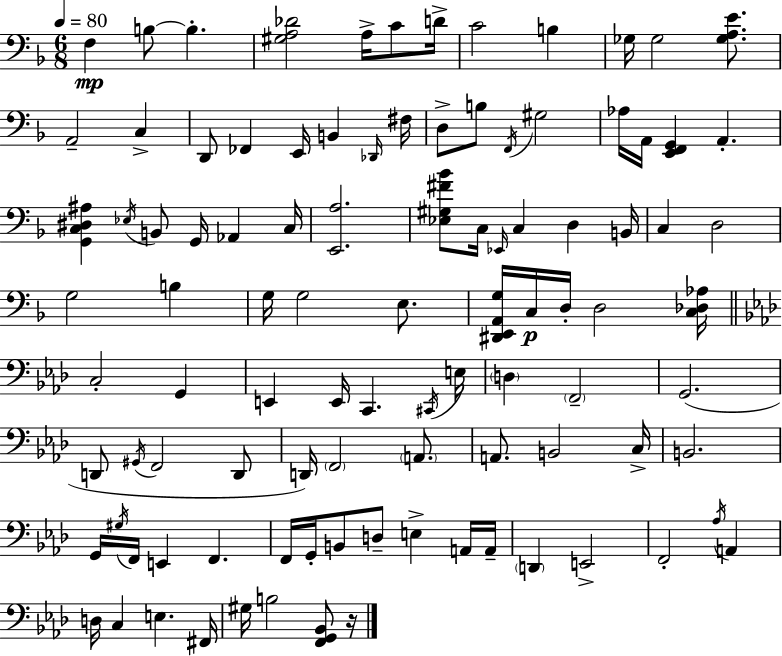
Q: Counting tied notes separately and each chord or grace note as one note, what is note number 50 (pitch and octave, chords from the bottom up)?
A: C3